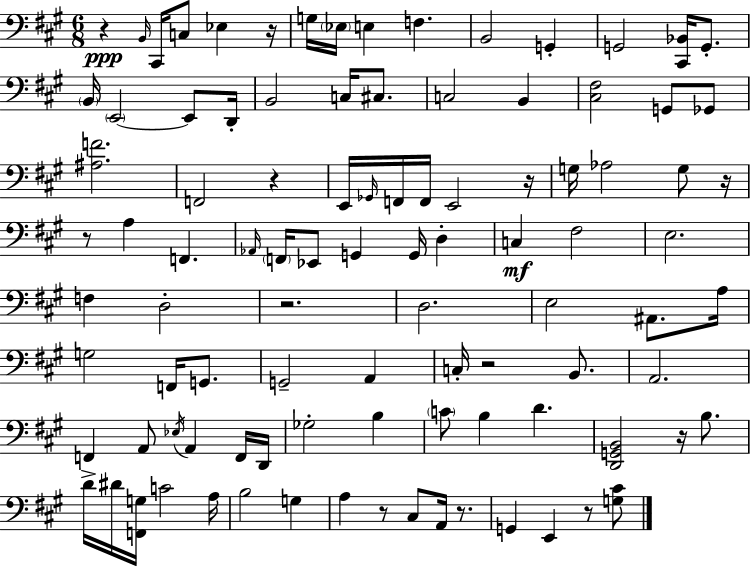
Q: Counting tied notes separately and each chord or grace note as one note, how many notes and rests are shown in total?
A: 98